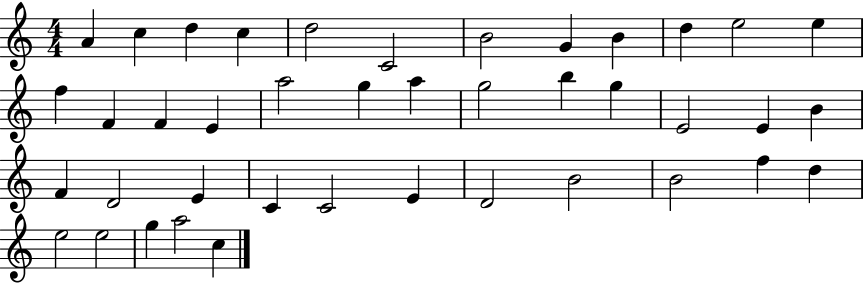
{
  \clef treble
  \numericTimeSignature
  \time 4/4
  \key c \major
  a'4 c''4 d''4 c''4 | d''2 c'2 | b'2 g'4 b'4 | d''4 e''2 e''4 | \break f''4 f'4 f'4 e'4 | a''2 g''4 a''4 | g''2 b''4 g''4 | e'2 e'4 b'4 | \break f'4 d'2 e'4 | c'4 c'2 e'4 | d'2 b'2 | b'2 f''4 d''4 | \break e''2 e''2 | g''4 a''2 c''4 | \bar "|."
}